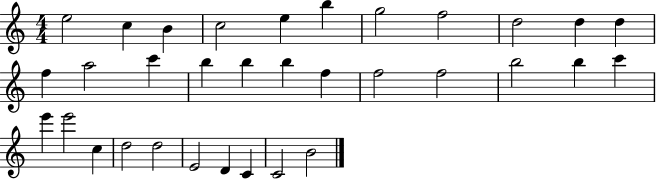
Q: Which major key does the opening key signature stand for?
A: C major